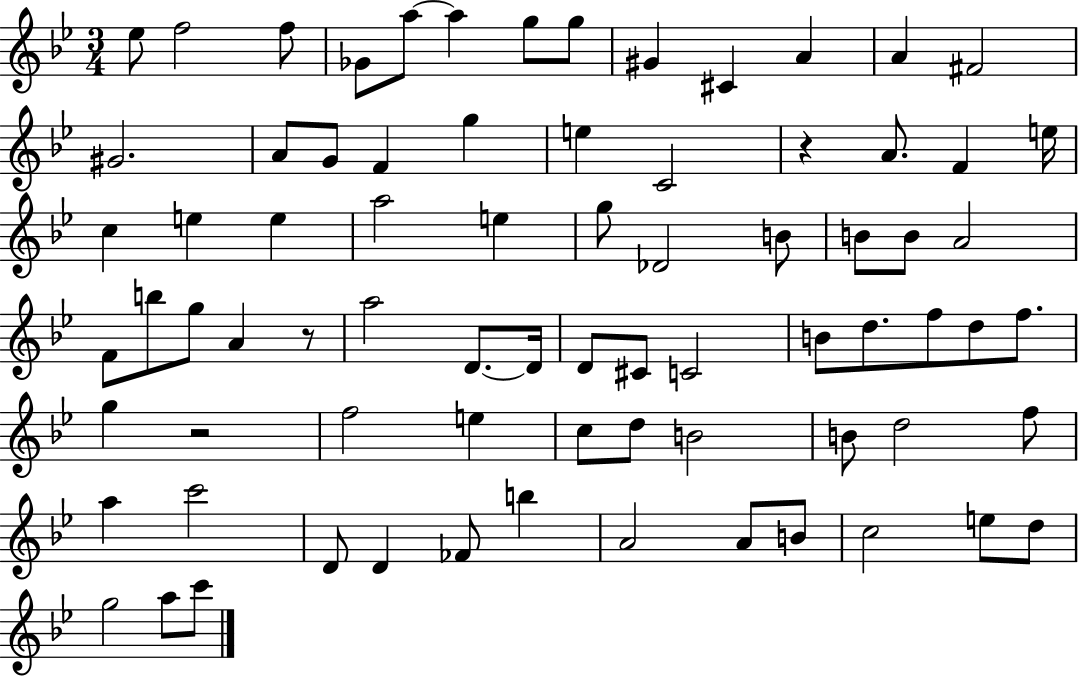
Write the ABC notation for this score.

X:1
T:
M:3/4
L:1/8
K:Bb
e f4 f | _G a- a2 =g =g | ^G2 ^C2 A2 | A2 ^F4 |
^G6 | A G F2 g2 | =e2 C4 | z2 A3/2 F2 =e/2 |
c2 =e2 =e2 | a4 =e2 | g _D4 =B | =B =B A4 |
F =b g A2 z | a4 D3/2- D/2 | D ^C =C4 | =B d3/2 f d f3/2 |
g2 z4 | f4 =e2 | c d =B4 | =B d4 f |
a2 c'4 | D D2 _F =b2 | A4 A =B | c4 =e d |
g4 a c' |]